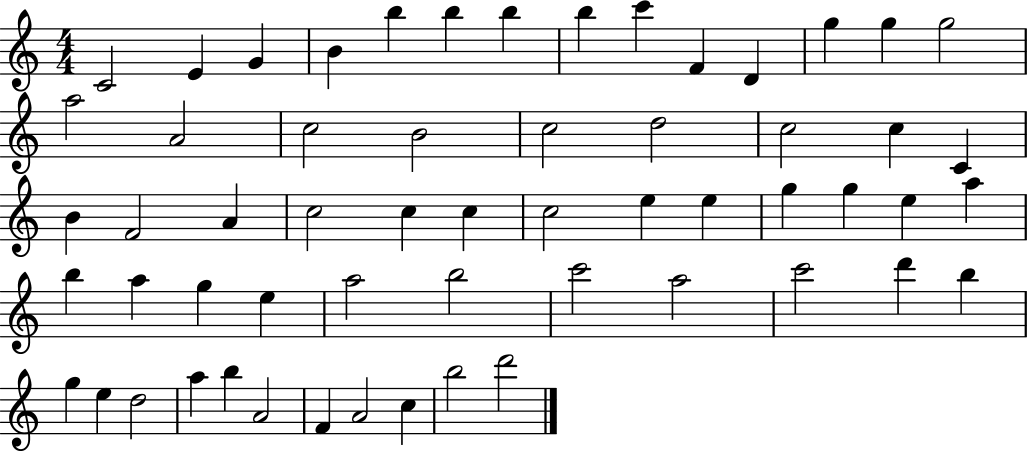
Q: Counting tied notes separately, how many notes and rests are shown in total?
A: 58